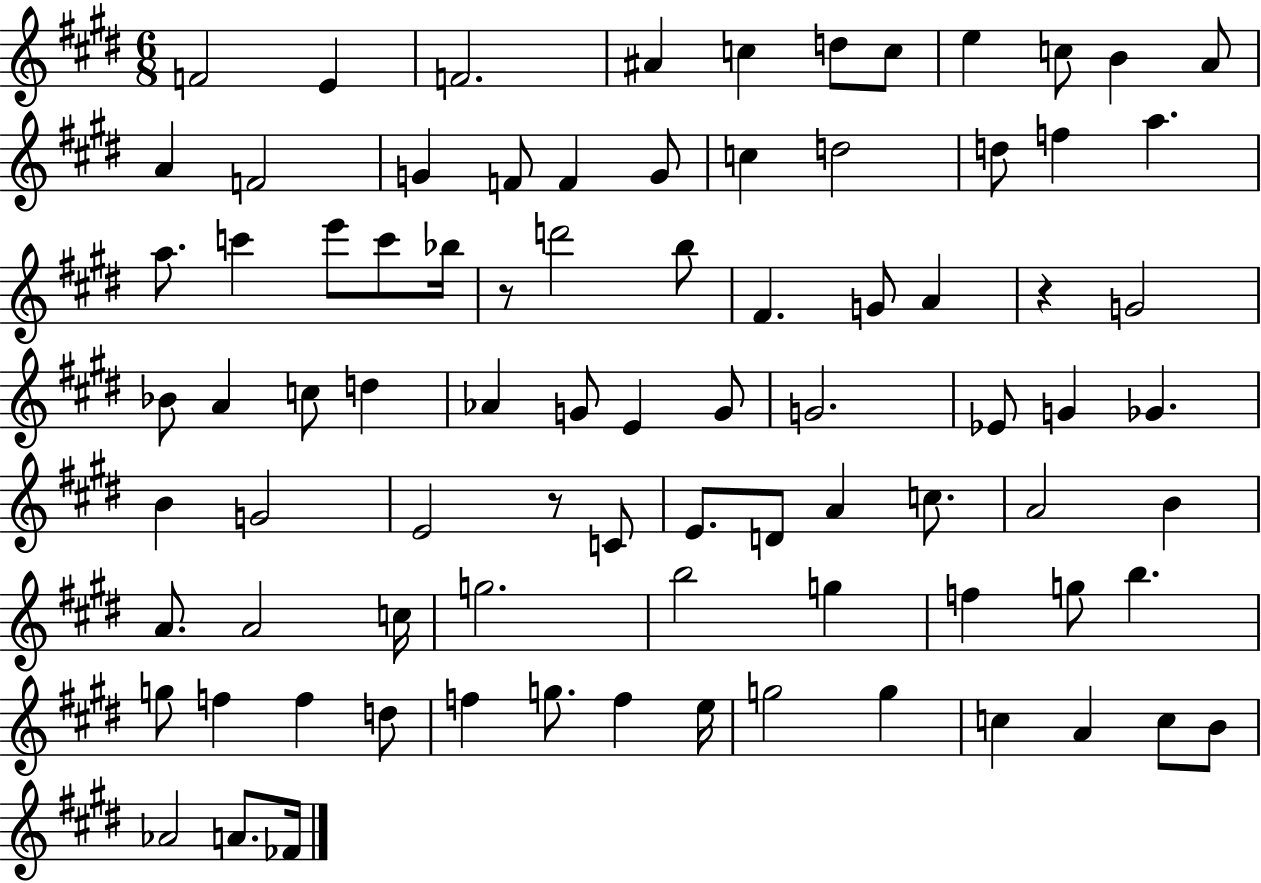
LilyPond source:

{
  \clef treble
  \numericTimeSignature
  \time 6/8
  \key e \major
  f'2 e'4 | f'2. | ais'4 c''4 d''8 c''8 | e''4 c''8 b'4 a'8 | \break a'4 f'2 | g'4 f'8 f'4 g'8 | c''4 d''2 | d''8 f''4 a''4. | \break a''8. c'''4 e'''8 c'''8 bes''16 | r8 d'''2 b''8 | fis'4. g'8 a'4 | r4 g'2 | \break bes'8 a'4 c''8 d''4 | aes'4 g'8 e'4 g'8 | g'2. | ees'8 g'4 ges'4. | \break b'4 g'2 | e'2 r8 c'8 | e'8. d'8 a'4 c''8. | a'2 b'4 | \break a'8. a'2 c''16 | g''2. | b''2 g''4 | f''4 g''8 b''4. | \break g''8 f''4 f''4 d''8 | f''4 g''8. f''4 e''16 | g''2 g''4 | c''4 a'4 c''8 b'8 | \break aes'2 a'8. fes'16 | \bar "|."
}